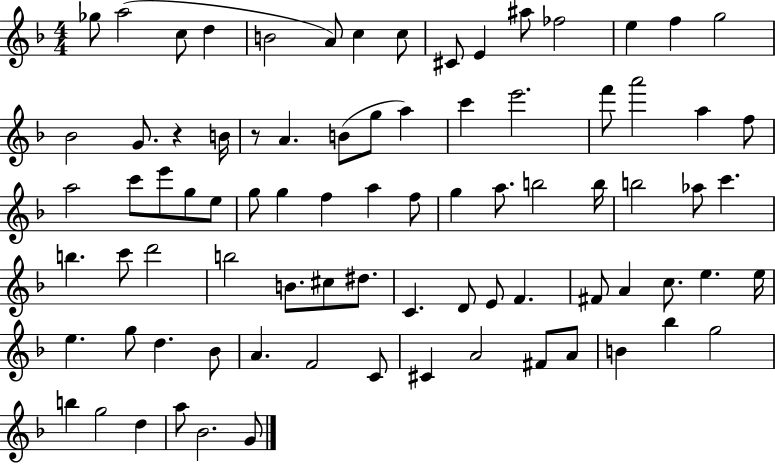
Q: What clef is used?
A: treble